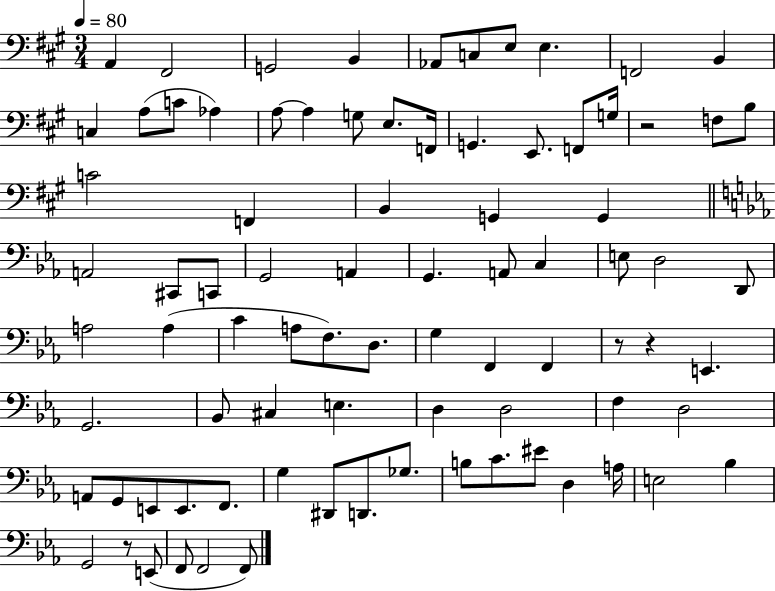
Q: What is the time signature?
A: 3/4